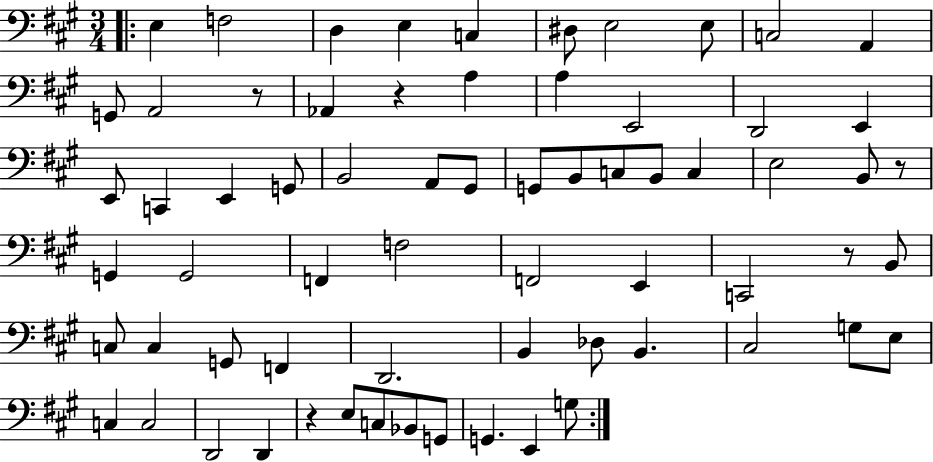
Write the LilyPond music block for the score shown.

{
  \clef bass
  \numericTimeSignature
  \time 3/4
  \key a \major
  \repeat volta 2 { \bar ".|:" e4 f2 | d4 e4 c4 | dis8 e2 e8 | c2 a,4 | \break g,8 a,2 r8 | aes,4 r4 a4 | a4 e,2 | d,2 e,4 | \break e,8 c,4 e,4 g,8 | b,2 a,8 gis,8 | g,8 b,8 c8 b,8 c4 | e2 b,8 r8 | \break g,4 g,2 | f,4 f2 | f,2 e,4 | c,2 r8 b,8 | \break c8 c4 g,8 f,4 | d,2. | b,4 des8 b,4. | cis2 g8 e8 | \break c4 c2 | d,2 d,4 | r4 e8 c8 bes,8 g,8 | g,4. e,4 g8 | \break }
}